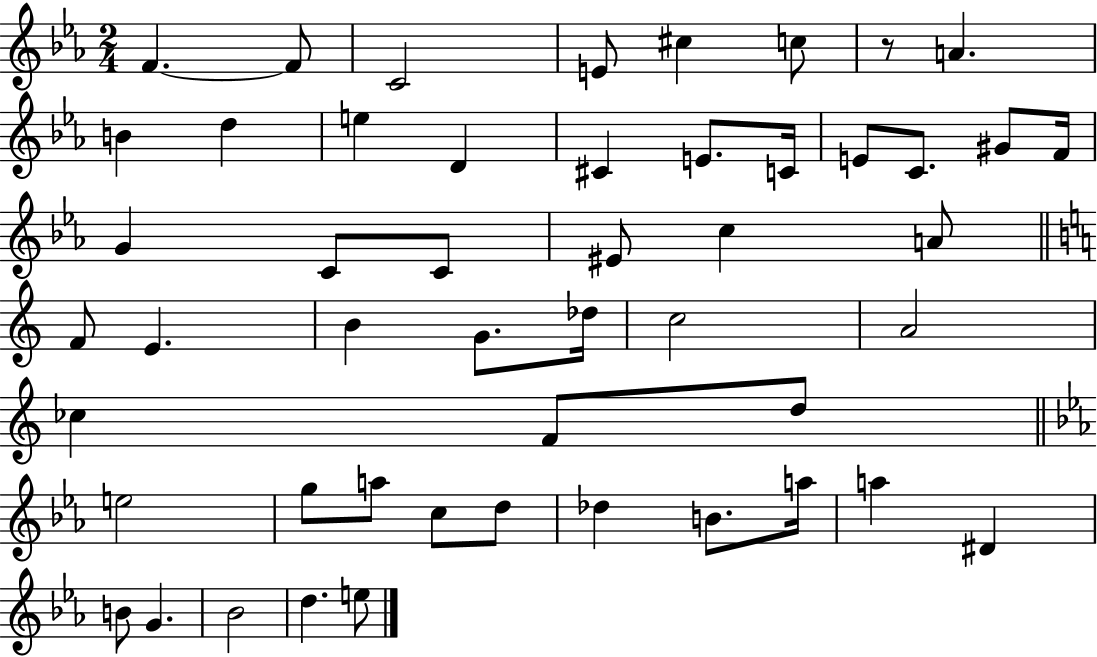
X:1
T:
M:2/4
L:1/8
K:Eb
F3- F | C4 | =E ^c2 =c | z =A3 |
=B2 d2 | =e2 D2 | ^C2 =E3/2 =C/2 | =E C3/2 ^G F/2 |
G2 C C | ^E c2 =A ||
K:C
F E3 | B2 G3/2 _d/2 | c4 | A4 |
_c2 F d ||
K:Eb
=e4 | g =a c d | _d2 =B3/2 =a/2 | =a2 ^D2 |
=B G3 | B4 | d3 =e |]